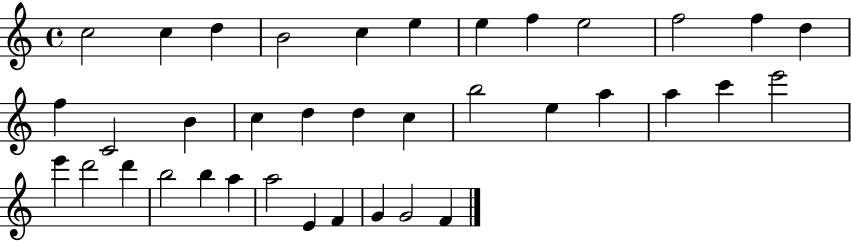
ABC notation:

X:1
T:
M:C
L:1/8
K:C
c4 c2 d2 | B4 c2 e2 | e2 f2 e4 | f4 f2 d2 |
f2 C4 B2 | c2 d2 d2 c2 | b4 e2 a2 | a2 c'2 e'4 |
e'2 d'4 d'2 | b4 b2 a2 | a4 E2 F2 | G2 G4 F2 |]